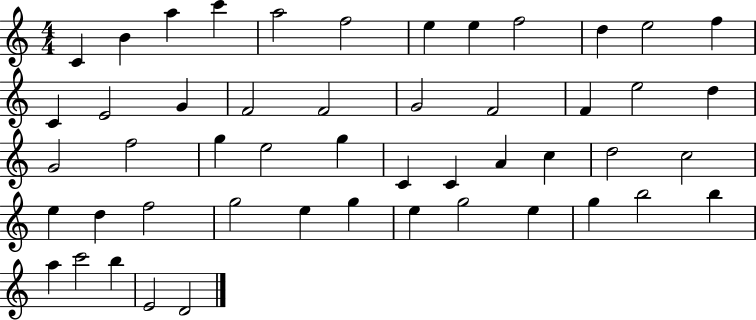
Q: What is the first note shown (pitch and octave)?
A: C4